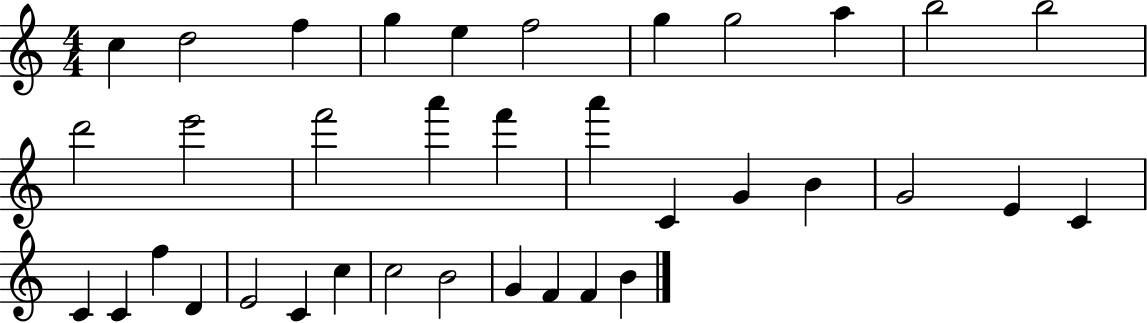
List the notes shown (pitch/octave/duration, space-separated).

C5/q D5/h F5/q G5/q E5/q F5/h G5/q G5/h A5/q B5/h B5/h D6/h E6/h F6/h A6/q F6/q A6/q C4/q G4/q B4/q G4/h E4/q C4/q C4/q C4/q F5/q D4/q E4/h C4/q C5/q C5/h B4/h G4/q F4/q F4/q B4/q